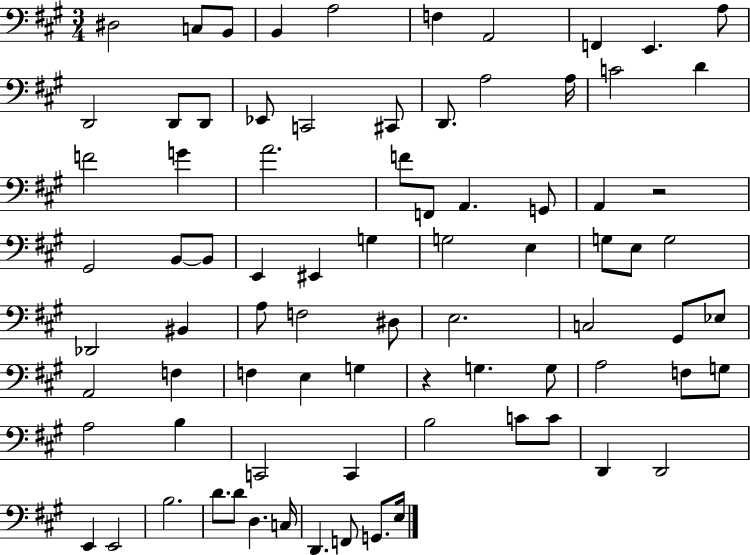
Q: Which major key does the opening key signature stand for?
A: A major